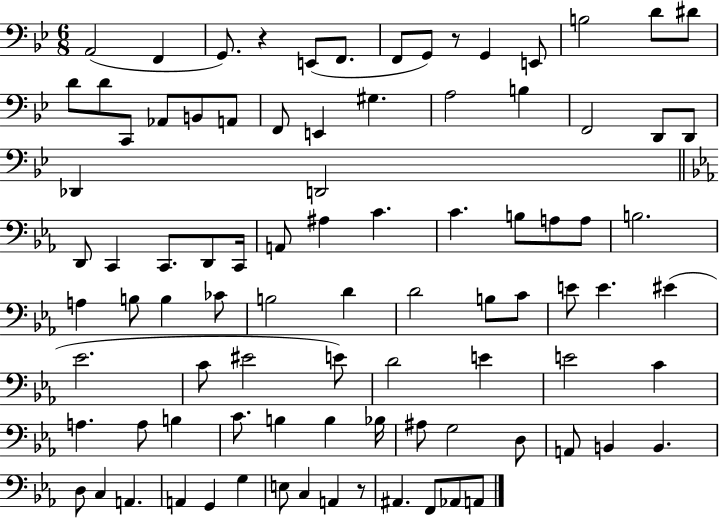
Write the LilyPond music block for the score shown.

{
  \clef bass
  \numericTimeSignature
  \time 6/8
  \key bes \major
  a,2( f,4 | g,8.) r4 e,8( f,8. | f,8 g,8) r8 g,4 e,8 | b2 d'8 dis'8 | \break d'8 d'8 c,8 aes,8 b,8 a,8 | f,8 e,4 gis4. | a2 b4 | f,2 d,8 d,8 | \break des,4 d,2 | \bar "||" \break \key ees \major d,8 c,4 c,8. d,8 c,16 | a,8 ais4 c'4. | c'4. b8 a8 a8 | b2. | \break a4 b8 b4 ces'8 | b2 d'4 | d'2 b8 c'8 | e'8 e'4. eis'4( | \break ees'2. | c'8 eis'2 e'8) | d'2 e'4 | e'2 c'4 | \break a4. a8 b4 | c'8. b4 b4 bes16 | ais8 g2 d8 | a,8 b,4 b,4. | \break d8 c4 a,4. | a,4 g,4 g4 | e8 c4 a,4 r8 | ais,4. f,8 aes,8 a,8 | \break \bar "|."
}